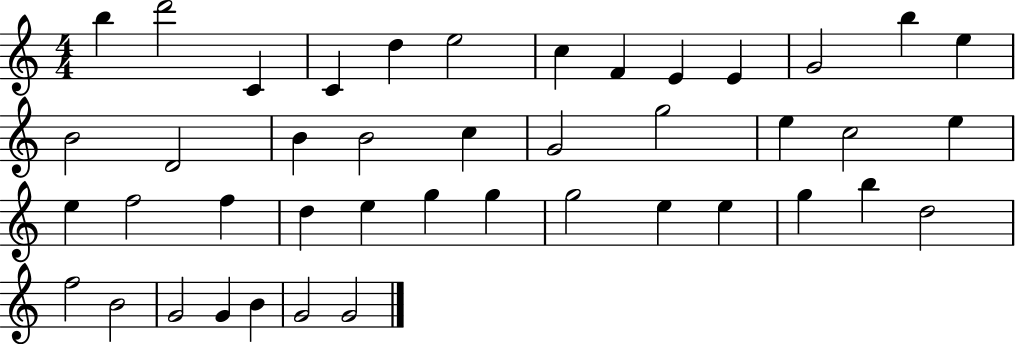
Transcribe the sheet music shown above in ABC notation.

X:1
T:
M:4/4
L:1/8
K:C
b2 d'4 C2 | C2 d2 e4 | c2 F2 E2 E2 | G4 b2 e2 |
B4 D4 | B2 B4 c2 | G4 g4 | e2 c4 e2 |
e2 f4 f2 | d2 e2 g2 g2 | g4 e2 e2 | g2 b2 d4 |
f4 B4 | G4 G2 B2 | G4 G4 |]